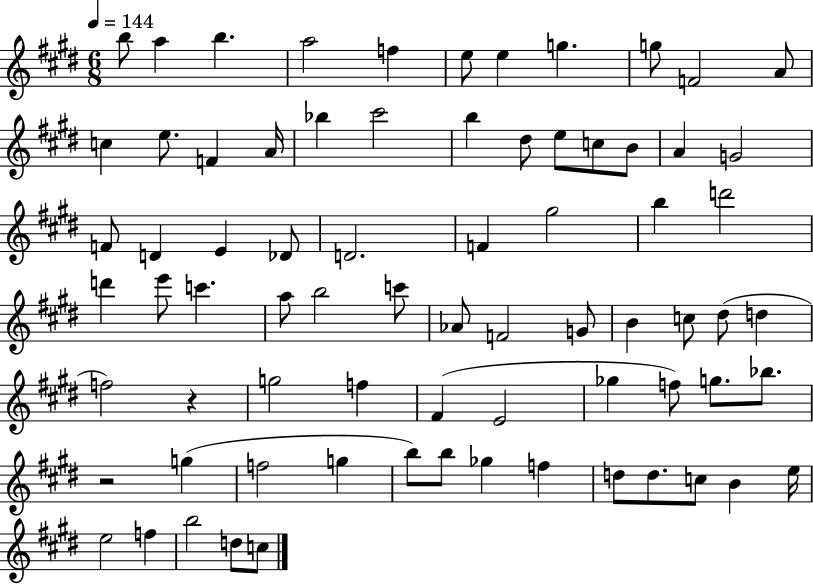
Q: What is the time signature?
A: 6/8